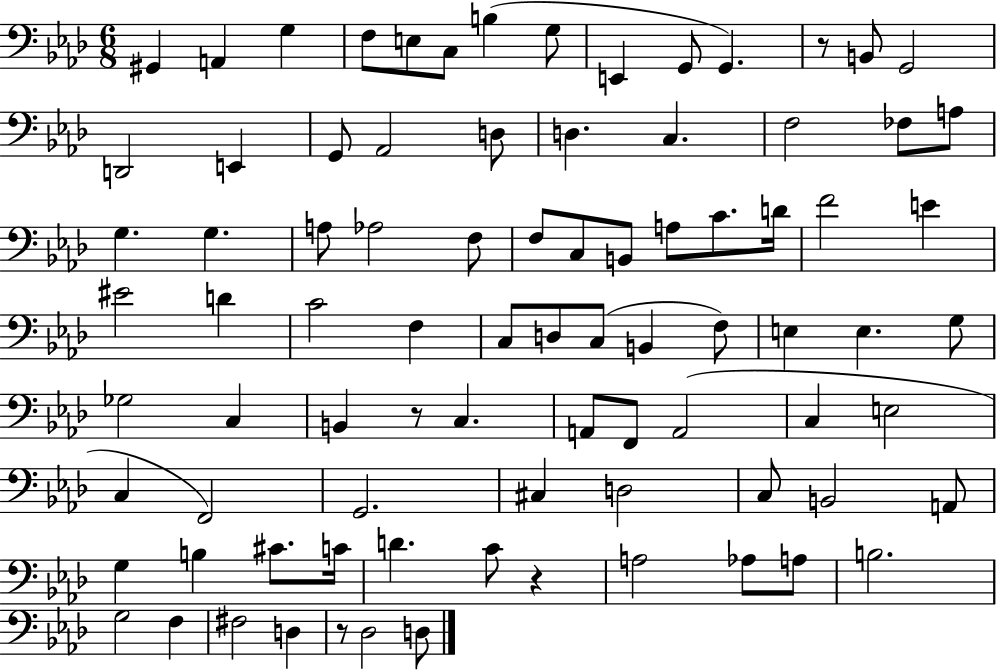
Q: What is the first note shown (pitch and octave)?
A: G#2